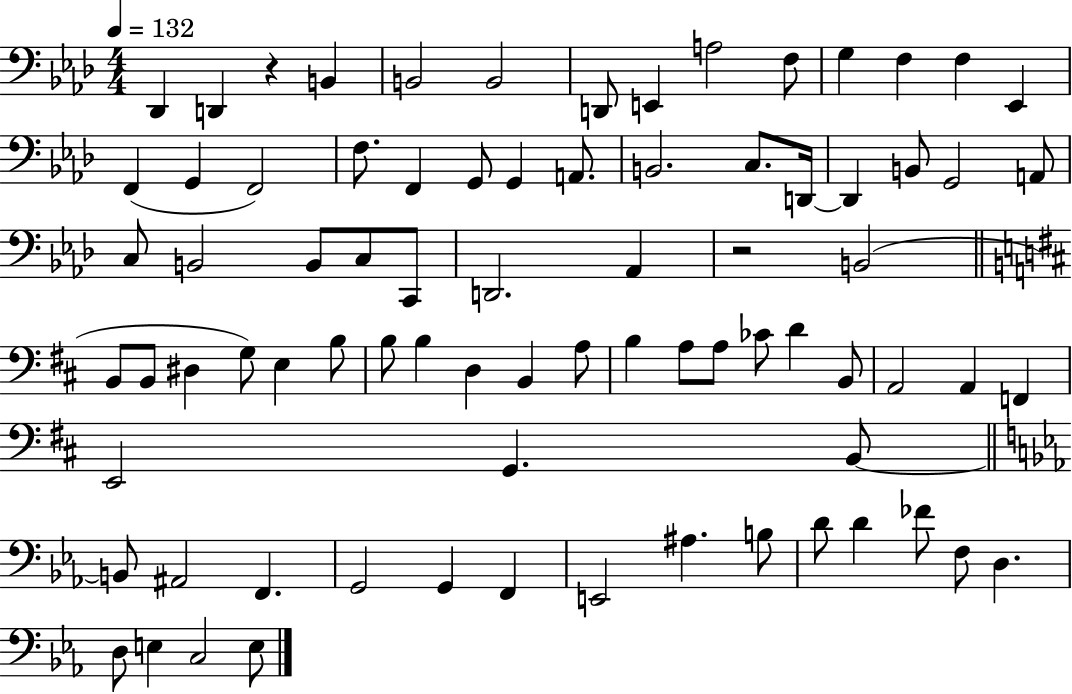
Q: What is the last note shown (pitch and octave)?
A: E3